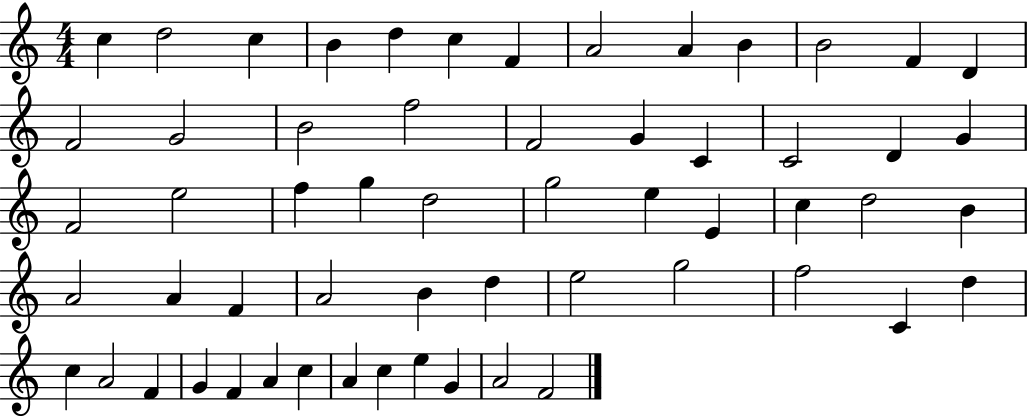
X:1
T:
M:4/4
L:1/8
K:C
c2 d4 c2 | B2 d2 c2 F2 | A4 A2 B2 | B4 F2 D2 |
F4 G4 | B4 f4 | F4 G2 C2 | C4 D2 G2 |
F4 e4 | f2 g2 d4 | g4 e2 E2 | c2 d4 B2 |
A4 A2 F2 | A4 B2 d2 | e4 g4 | f4 C2 d2 |
c2 A4 F2 | G2 F2 A2 c2 | A2 c2 e2 G2 | A4 F4 |]